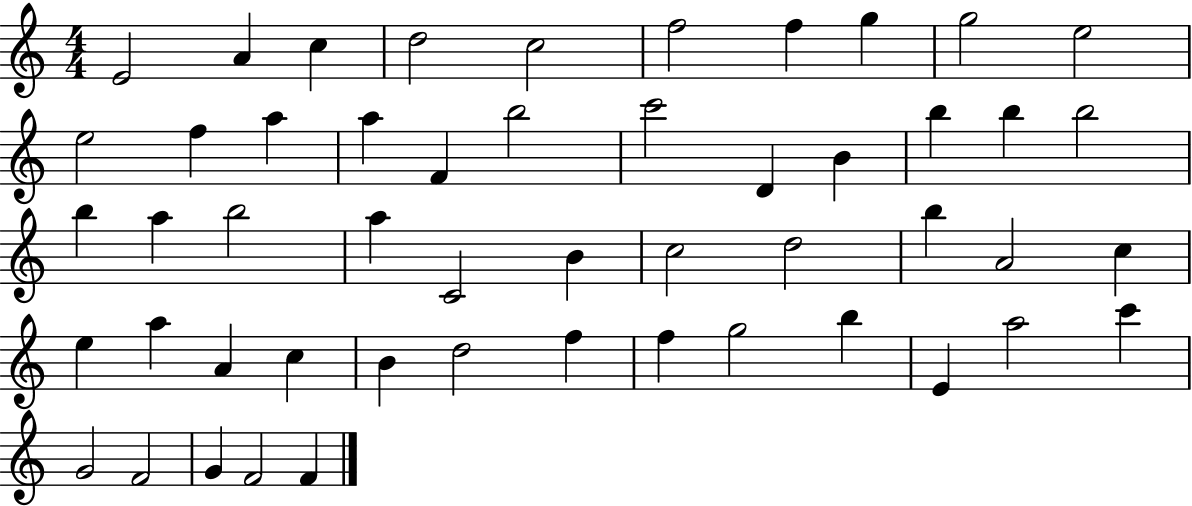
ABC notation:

X:1
T:
M:4/4
L:1/8
K:C
E4 A2 c2 | d4 c4 | f4 f2 g2 | g4 e4 |
e4 f2 a2 | a2 F2 b4 | c'4 D2 B2 | b2 b2 b4 |
b2 a2 b4 | a2 C4 B2 | c4 d4 | b2 A4 c2 |
e2 a2 A2 c2 | B2 d4 f2 | f2 g4 b2 | E2 a4 c'2 |
G4 F4 | G2 F4 F2 |]